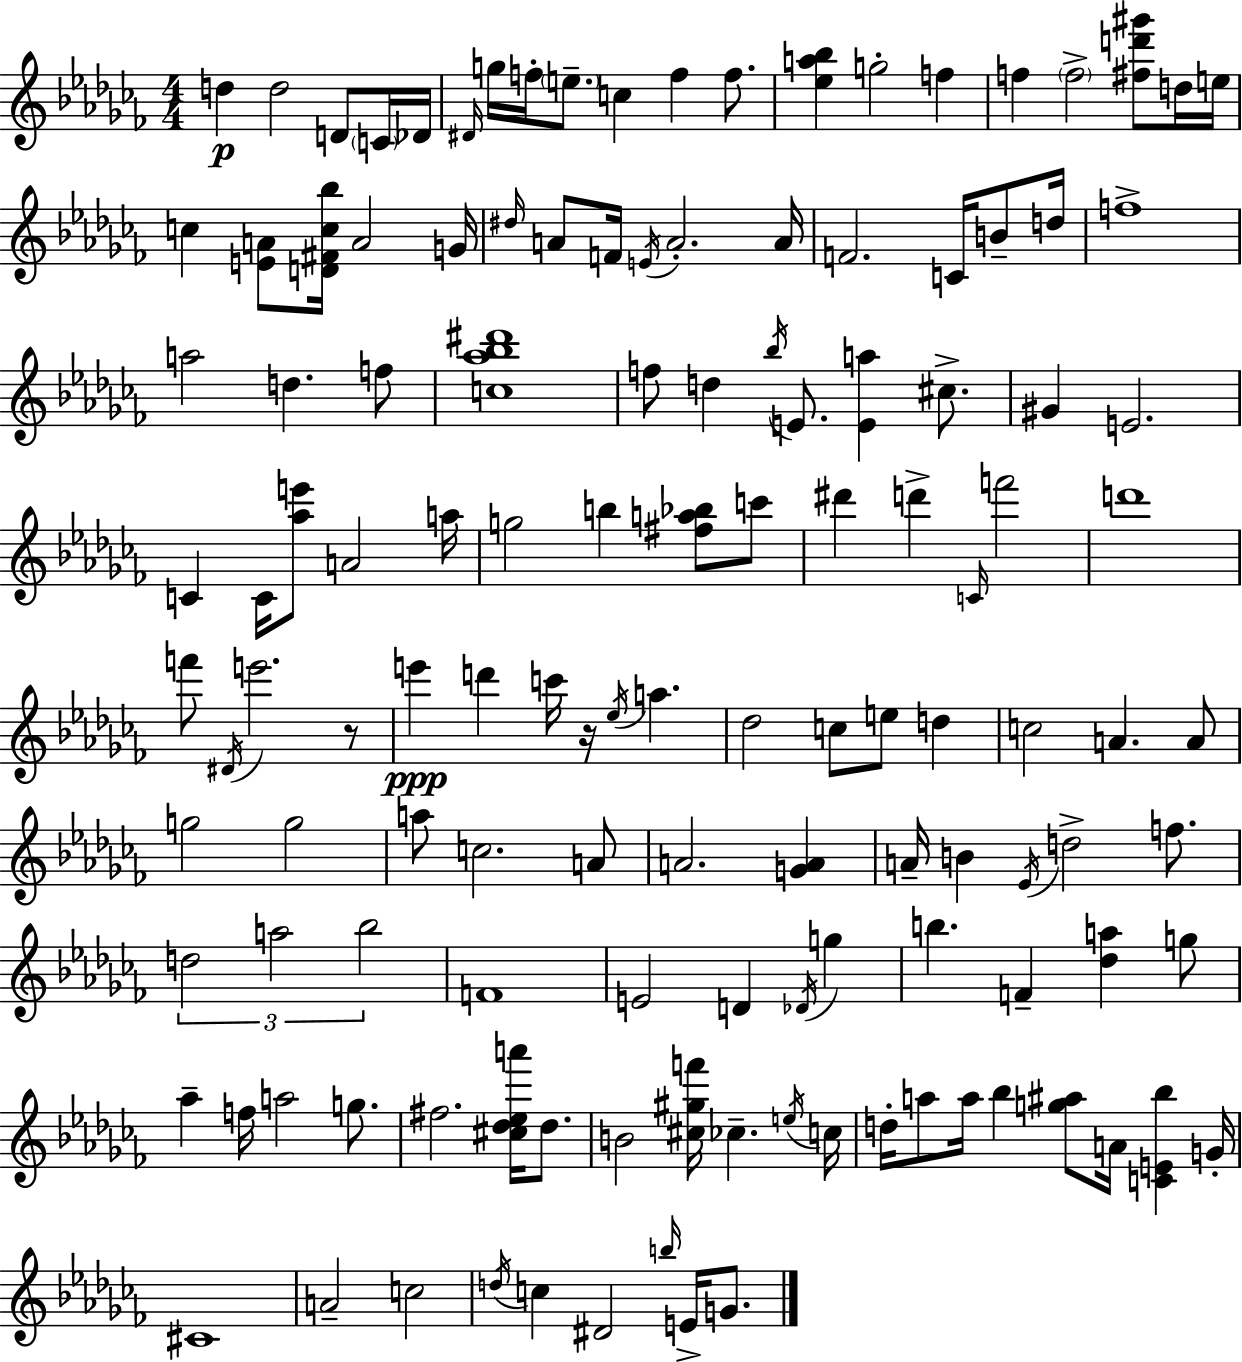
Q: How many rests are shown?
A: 2